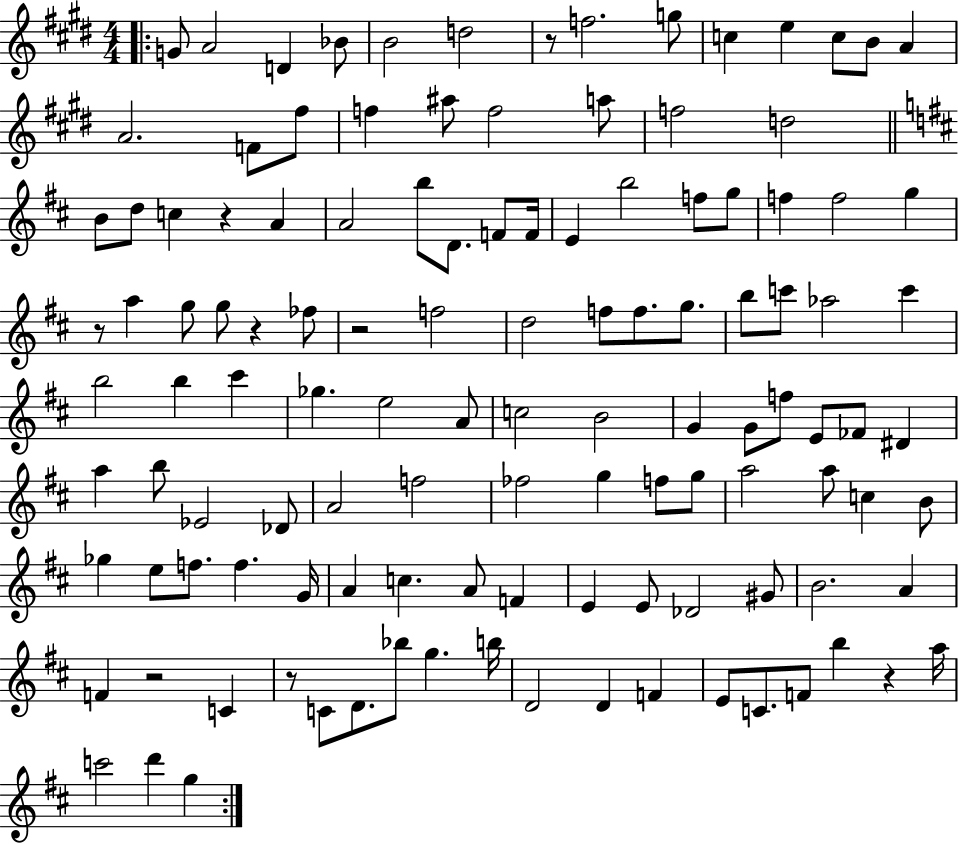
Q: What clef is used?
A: treble